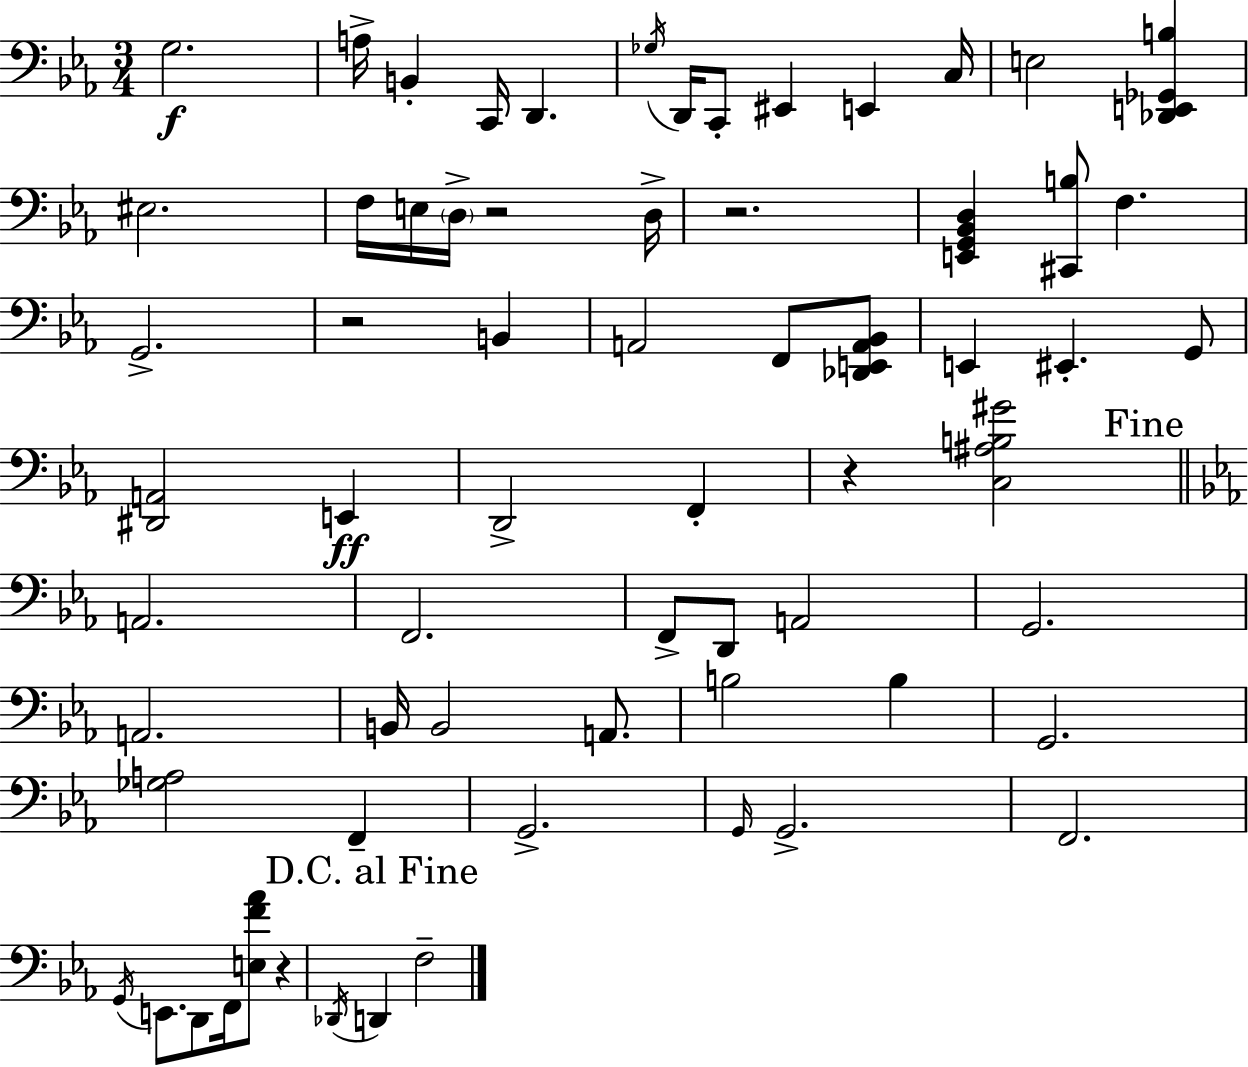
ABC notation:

X:1
T:
M:3/4
L:1/8
K:Eb clef=bass
!f!G,6 | !accent!=A,/2 .=B,,2 C,,/2 D,,3 | {/_G,/2} D,,/2 .C,, ^E,,2 =E,,2 C,/2 | =E,4 [_D,,=E,,_G,,=B,]2 |
^E,6 | F,/2 =E,/2 !accent!D,/2 z4 !accent!D,/2 | z6 | [=E,,G,,B,,D,]2 [^C,,=B,] F,3 |
!accent!G,,6 | z4 =B,,2 | =A,,4 F,, [_D,,=E,,=A,,B,,] | =E,,2 .^E,,3 G,, |
[^D,,=A,,]4 !ff!=E,,2 | !accent!D,,4 .F,,2 | z2 [C,^A,=B,^G]4 "^Fine"||
K:Cm clef=bass
=A,,6 | F,,6 | !accent!F,, D,, =A,,4 | G,,6 |
=A,,6 | =B,,/2 =B,,4 =A,,3/2 | =B,4 =B,2 | G,,6 |
[_G,=A,]4 !tenuto!F,,2 | !accent!G,,6 | {G,,/2} !accent!G,,6 | F,,6 |
{/G,,/2} =E,,3/2 D,, F,,/2 [=E,FA] z2 | {/_D,,/2} =D,,2 !tenuto!F,4 "^D.C. al Fine"|]